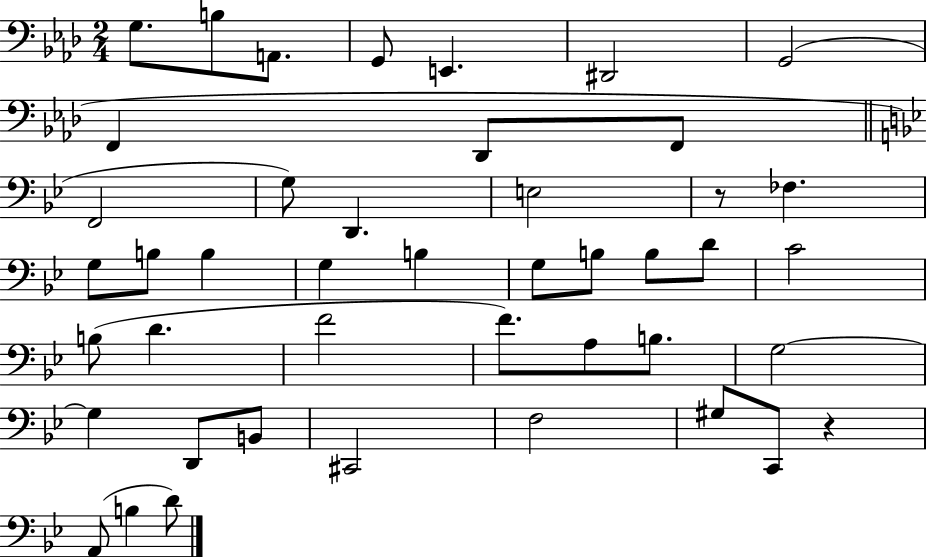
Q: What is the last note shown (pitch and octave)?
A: D4